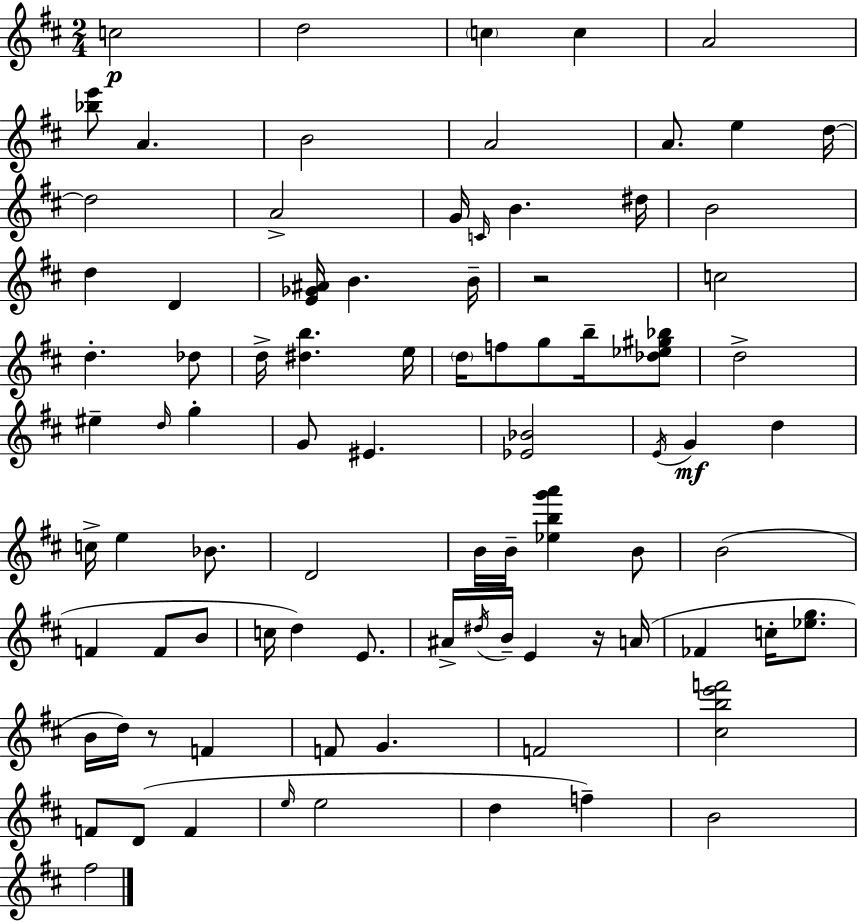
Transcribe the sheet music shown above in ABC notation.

X:1
T:
M:2/4
L:1/8
K:D
!p!=c4 | d4 | =c2 =c2 | A4 |
[_be'] A3 | B4 | A4 | A3/2 e2 d/2- |
d4 | !accent!A4 | G/2 {=C/2} B3 ^d/2 | B4 |
d2 D2 | [E_G^A]/2 B3 !tenuto!B/2 | z4 | =c4 |
.d3 _d | !accent!d/2 [^db]3 e/2 | d/2 =f g !tenuto!b/2 [_d_e^g_b] | !accent!d4 |
!tenuto!^e2 {d/2} .g2 | G ^E3 | [_E_B]4 | {/E/2} !mf!G2 d2 |
!accent!=c/2 e2 _B3/2 | D4 | B/2 !tenuto!B/2 [_ebg'a']2 B | (B4 |
=F2 =F B | =c/2 d2) E3/2 | !accent!^A/2 {/^d/2} !tenuto!B/2 E2 z/2 (=A/2 | _F2 .=c/2 [_eg]3/2 |
B/2 d/2) z =F2 | =F G3 | =F4 | [cbe'=f']4 |
=F (D =F2 | {e/2} e4 | d2 !tenuto!=f2) | B4 |
f4 |]